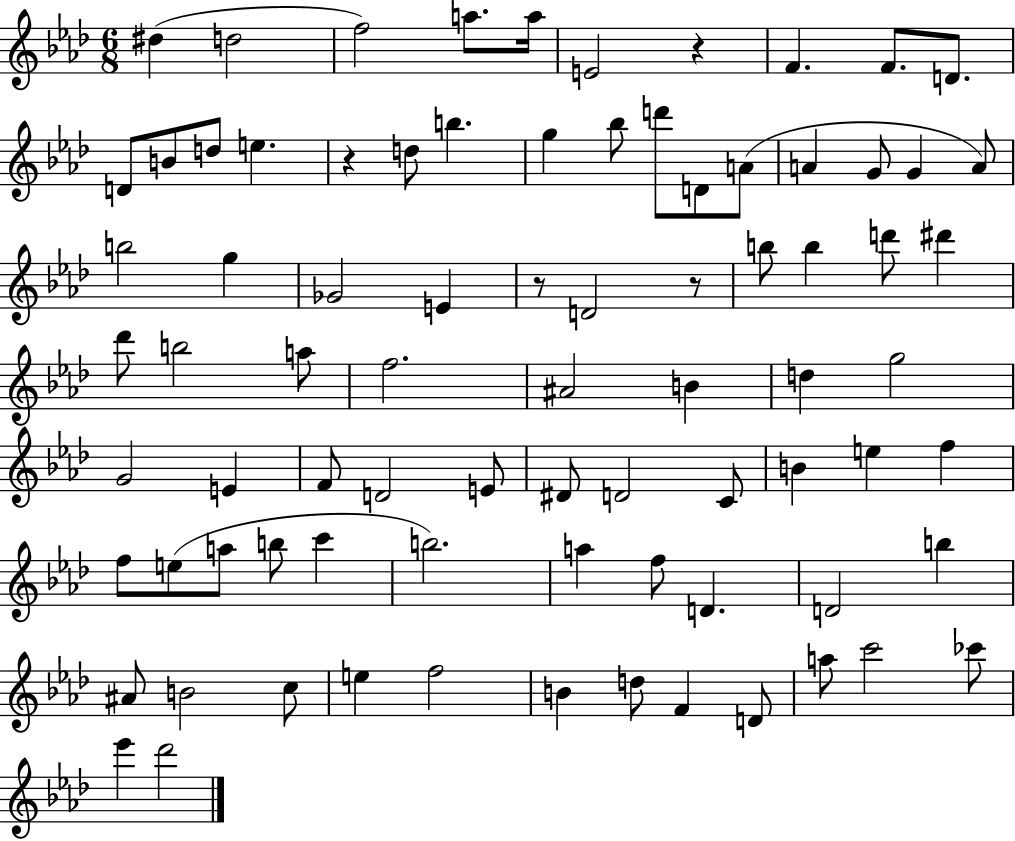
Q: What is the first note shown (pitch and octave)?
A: D#5